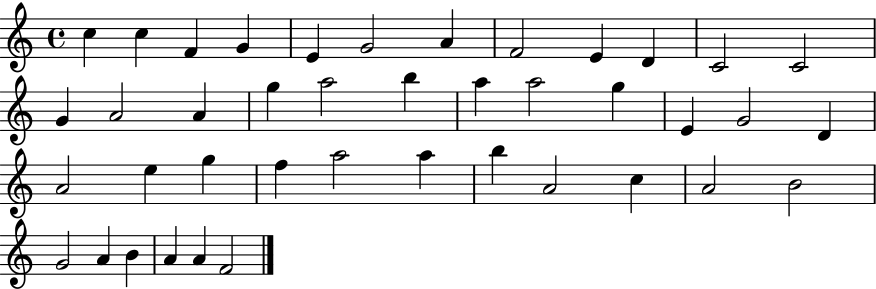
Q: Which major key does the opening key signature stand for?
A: C major